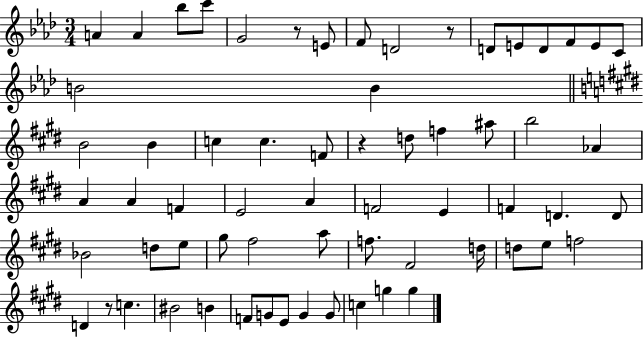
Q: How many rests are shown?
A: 4